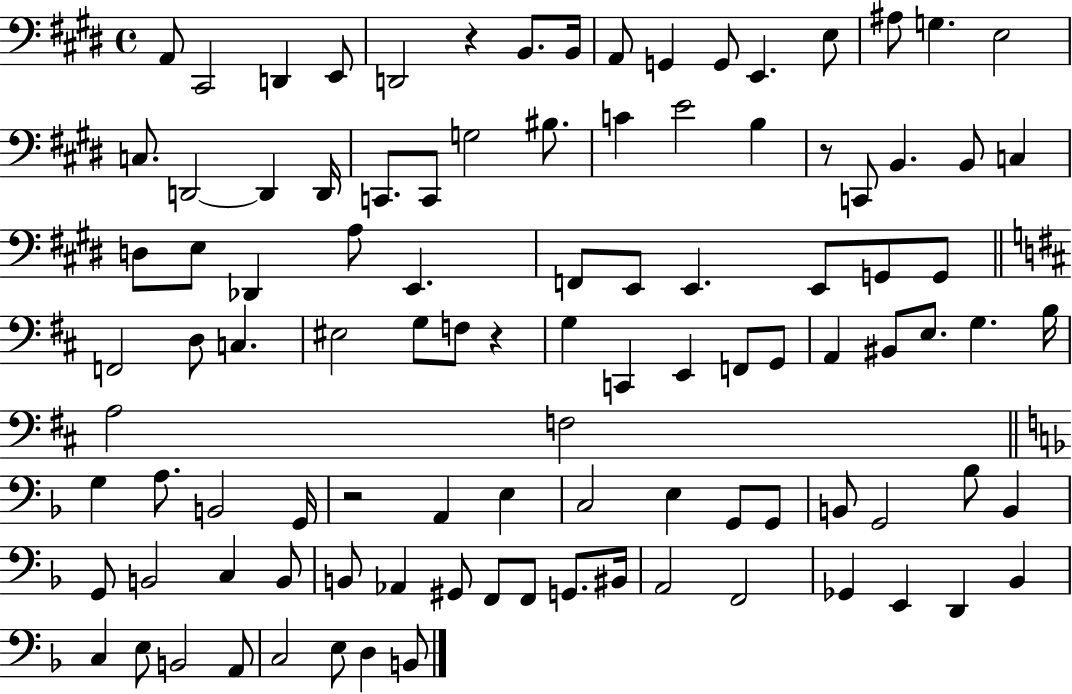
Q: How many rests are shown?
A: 4